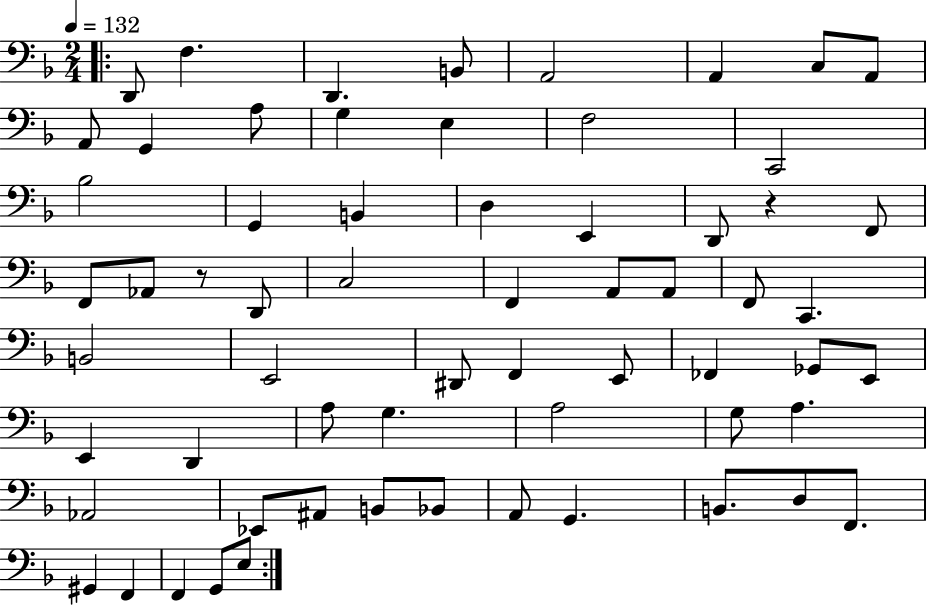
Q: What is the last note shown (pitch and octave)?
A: E3